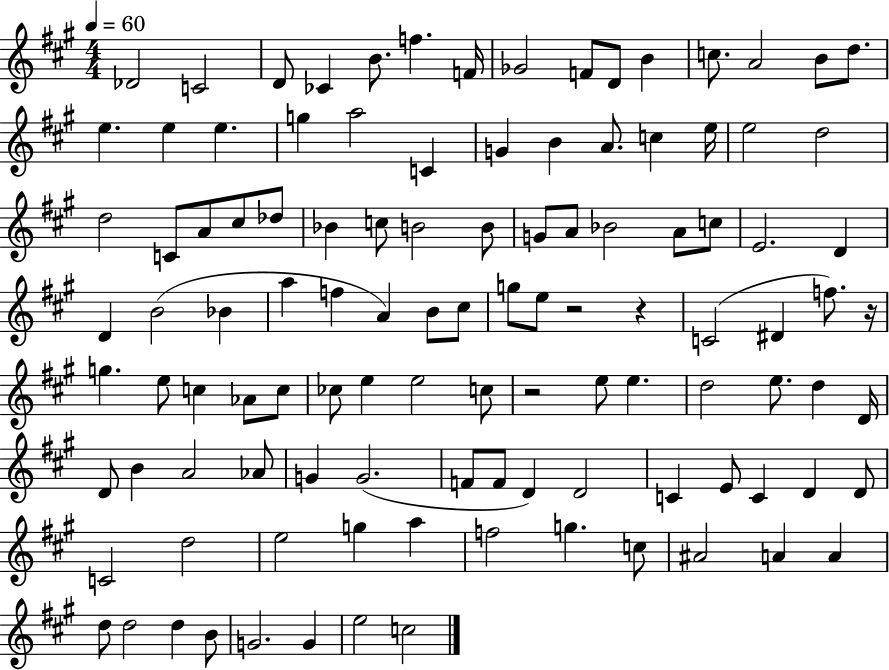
{
  \clef treble
  \numericTimeSignature
  \time 4/4
  \key a \major
  \tempo 4 = 60
  des'2 c'2 | d'8 ces'4 b'8. f''4. f'16 | ges'2 f'8 d'8 b'4 | c''8. a'2 b'8 d''8. | \break e''4. e''4 e''4. | g''4 a''2 c'4 | g'4 b'4 a'8. c''4 e''16 | e''2 d''2 | \break d''2 c'8 a'8 cis''8 des''8 | bes'4 c''8 b'2 b'8 | g'8 a'8 bes'2 a'8 c''8 | e'2. d'4 | \break d'4 b'2( bes'4 | a''4 f''4 a'4) b'8 cis''8 | g''8 e''8 r2 r4 | c'2( dis'4 f''8.) r16 | \break g''4. e''8 c''4 aes'8 c''8 | ces''8 e''4 e''2 c''8 | r2 e''8 e''4. | d''2 e''8. d''4 d'16 | \break d'8 b'4 a'2 aes'8 | g'4 g'2.( | f'8 f'8 d'4) d'2 | c'4 e'8 c'4 d'4 d'8 | \break c'2 d''2 | e''2 g''4 a''4 | f''2 g''4. c''8 | ais'2 a'4 a'4 | \break d''8 d''2 d''4 b'8 | g'2. g'4 | e''2 c''2 | \bar "|."
}